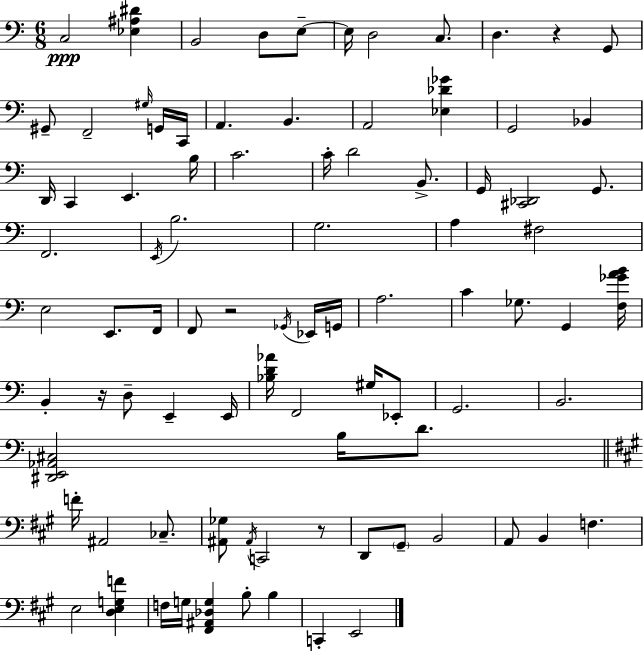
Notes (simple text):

C3/h [Eb3,A#3,D#4]/q B2/h D3/e E3/e E3/s D3/h C3/e. D3/q. R/q G2/e G#2/e F2/h {G#3/s} G2/s C2/s A2/q. B2/q. A2/h [Eb3,Db4,Gb4]/q G2/h Bb2/q D2/s C2/q E2/q. B3/s C4/h. C4/s D4/h B2/e. G2/s [C#2,Db2]/h G2/e. F2/h. {E2/s} B3/h. G3/h. A3/q F#3/h E3/h E2/e. F2/s F2/e R/h {Gb2/s} Eb2/s G2/s A3/h. C4/q Gb3/e. G2/q [F3,Gb4,A4,B4]/s B2/q R/s D3/e E2/q E2/s [Bb3,D4,Ab4]/s F2/h G#3/s Eb2/e G2/h. B2/h. [D#2,E2,Ab2,C#3]/h B3/s D4/e. F4/s A#2/h Cb3/e. [A#2,Gb3]/e {A#2/s} C2/h R/e D2/e G#2/e B2/h A2/e B2/q F3/q. E3/h [D3,E3,G3,F4]/q F3/s G3/s [F#2,A#2,Db3,G3]/q B3/e B3/q C2/q E2/h